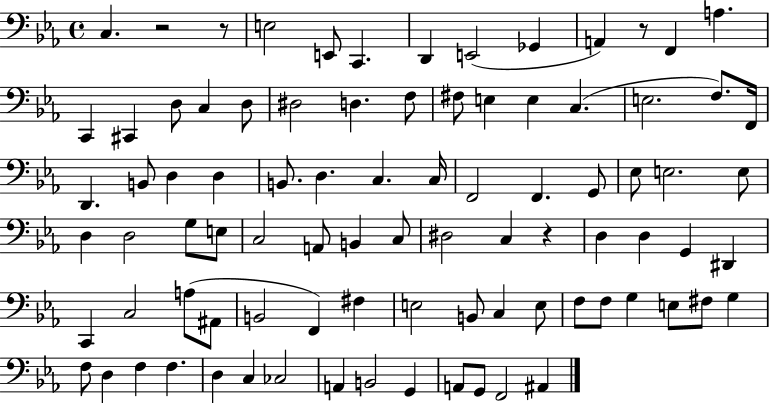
C3/q. R/h R/e E3/h E2/e C2/q. D2/q E2/h Gb2/q A2/q R/e F2/q A3/q. C2/q C#2/q D3/e C3/q D3/e D#3/h D3/q. F3/e F#3/e E3/q E3/q C3/q. E3/h. F3/e. F2/s D2/q. B2/e D3/q D3/q B2/e. D3/q. C3/q. C3/s F2/h F2/q. G2/e Eb3/e E3/h. E3/e D3/q D3/h G3/e E3/e C3/h A2/e B2/q C3/e D#3/h C3/q R/q D3/q D3/q G2/q D#2/q C2/q C3/h A3/e A#2/e B2/h F2/q F#3/q E3/h B2/e C3/q E3/e F3/e F3/e G3/q E3/e F#3/e G3/q F3/e D3/q F3/q F3/q. D3/q C3/q Cb3/h A2/q B2/h G2/q A2/e G2/e F2/h A#2/q